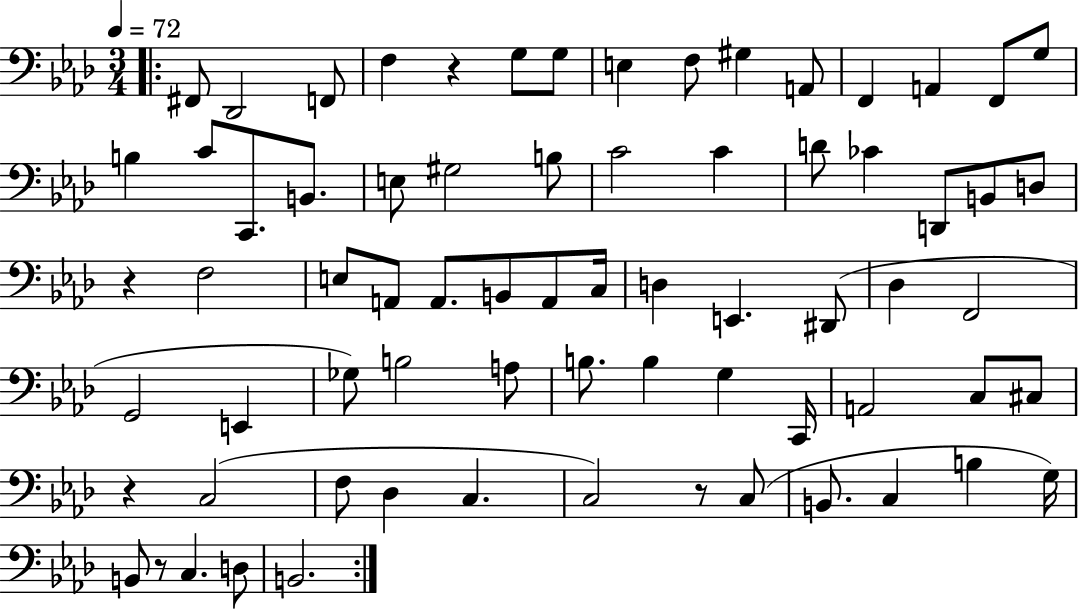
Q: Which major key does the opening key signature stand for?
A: Ab major